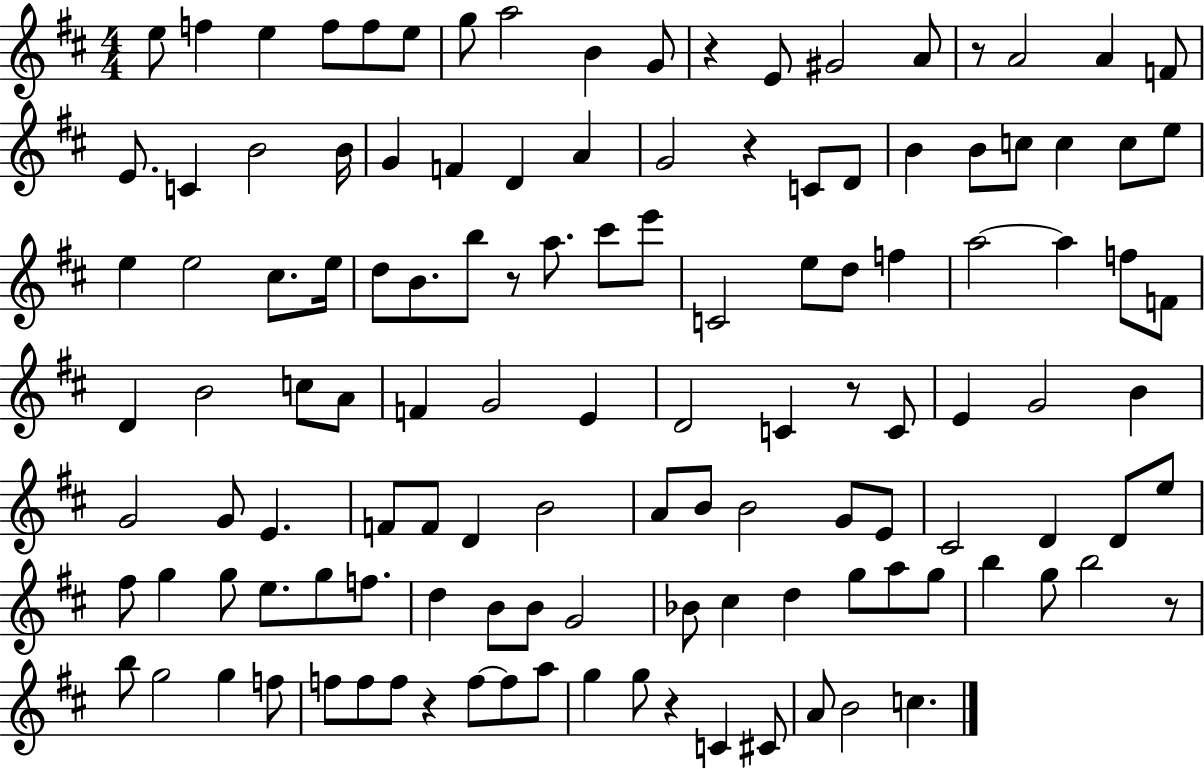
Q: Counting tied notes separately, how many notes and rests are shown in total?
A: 124